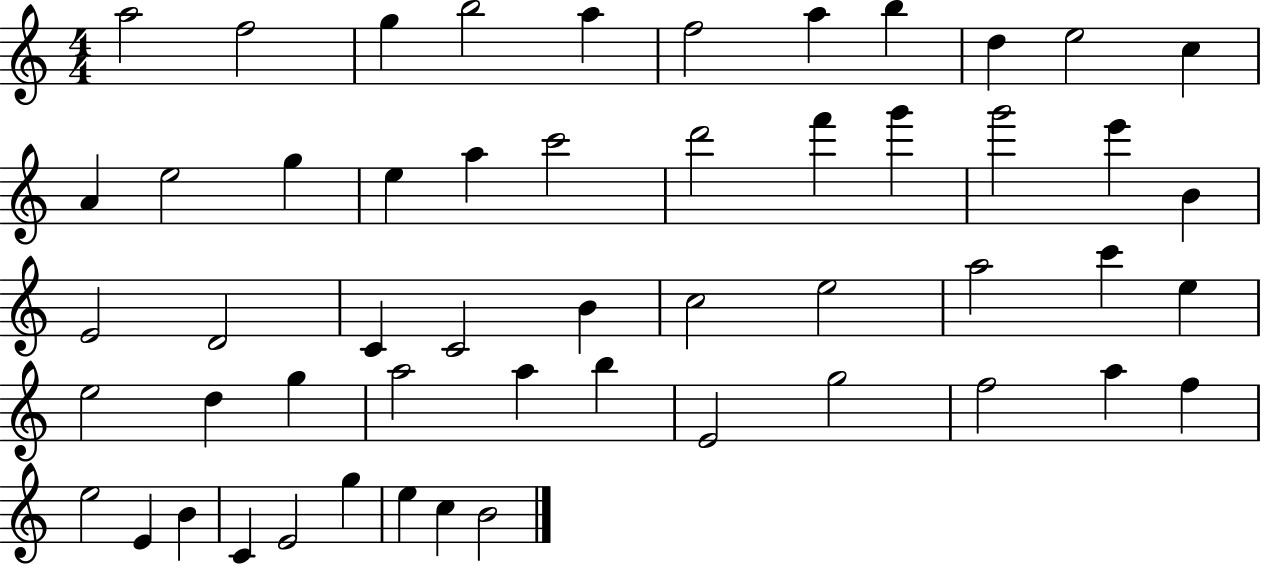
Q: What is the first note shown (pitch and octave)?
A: A5